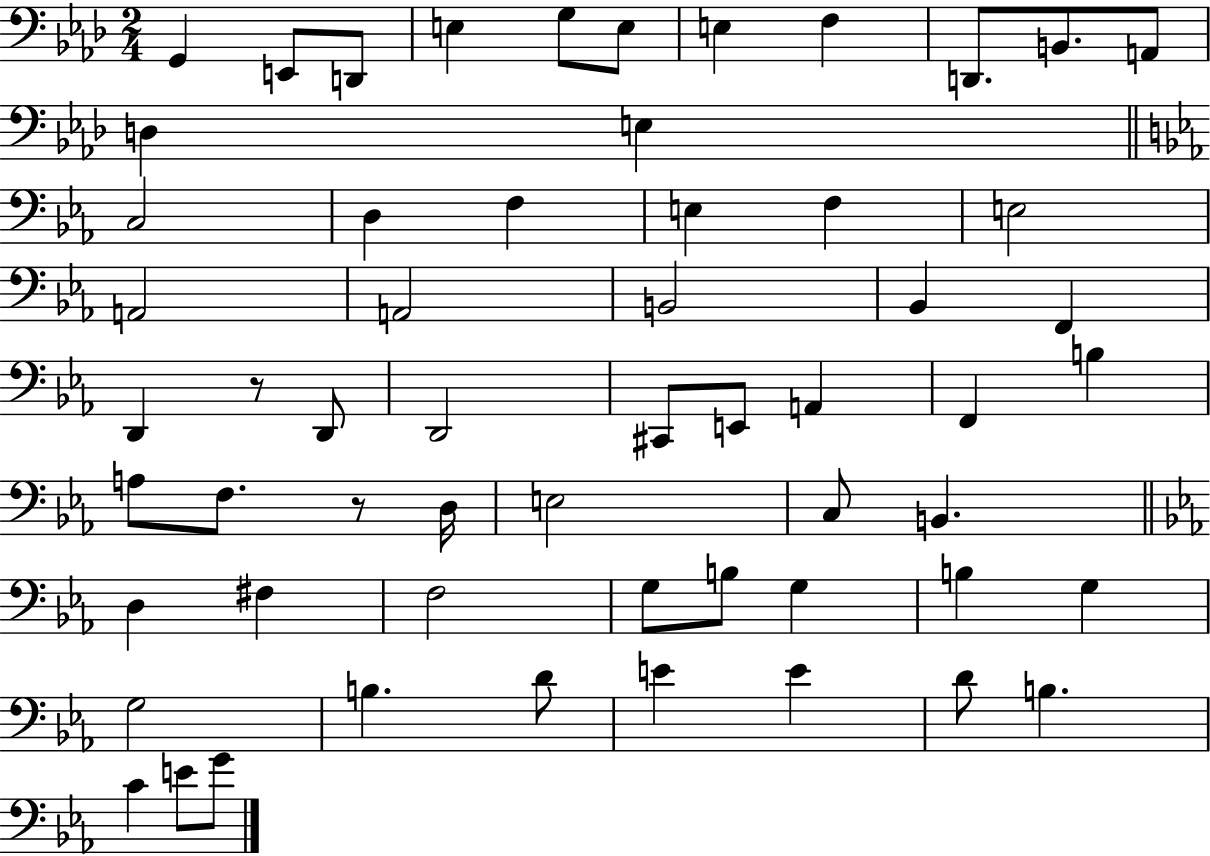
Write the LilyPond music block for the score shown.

{
  \clef bass
  \numericTimeSignature
  \time 2/4
  \key aes \major
  g,4 e,8 d,8 | e4 g8 e8 | e4 f4 | d,8. b,8. a,8 | \break d4 e4 | \bar "||" \break \key c \minor c2 | d4 f4 | e4 f4 | e2 | \break a,2 | a,2 | b,2 | bes,4 f,4 | \break d,4 r8 d,8 | d,2 | cis,8 e,8 a,4 | f,4 b4 | \break a8 f8. r8 d16 | e2 | c8 b,4. | \bar "||" \break \key ees \major d4 fis4 | f2 | g8 b8 g4 | b4 g4 | \break g2 | b4. d'8 | e'4 e'4 | d'8 b4. | \break c'4 e'8 g'8 | \bar "|."
}